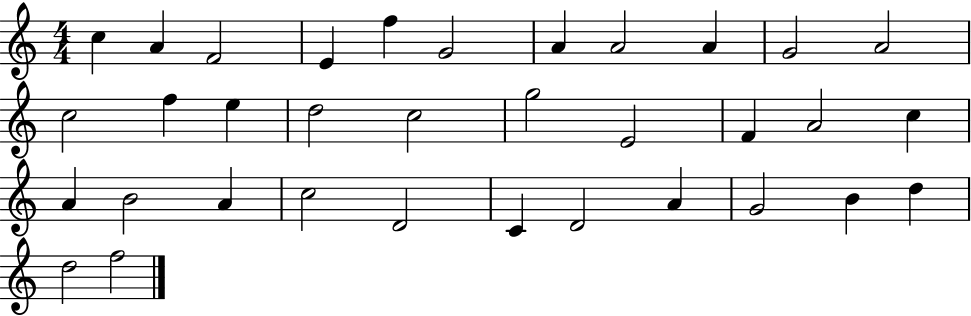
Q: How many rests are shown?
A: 0